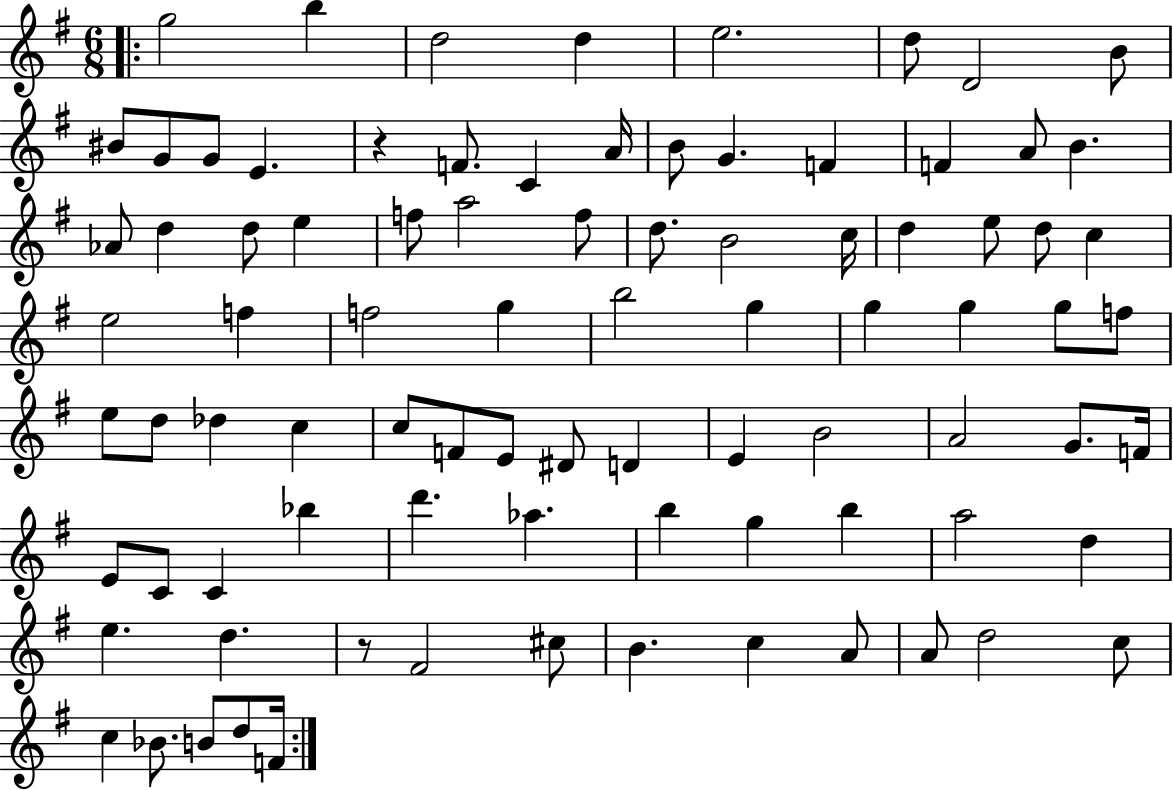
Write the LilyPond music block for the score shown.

{
  \clef treble
  \numericTimeSignature
  \time 6/8
  \key g \major
  \repeat volta 2 { \bar ".|:" g''2 b''4 | d''2 d''4 | e''2. | d''8 d'2 b'8 | \break bis'8 g'8 g'8 e'4. | r4 f'8. c'4 a'16 | b'8 g'4. f'4 | f'4 a'8 b'4. | \break aes'8 d''4 d''8 e''4 | f''8 a''2 f''8 | d''8. b'2 c''16 | d''4 e''8 d''8 c''4 | \break e''2 f''4 | f''2 g''4 | b''2 g''4 | g''4 g''4 g''8 f''8 | \break e''8 d''8 des''4 c''4 | c''8 f'8 e'8 dis'8 d'4 | e'4 b'2 | a'2 g'8. f'16 | \break e'8 c'8 c'4 bes''4 | d'''4. aes''4. | b''4 g''4 b''4 | a''2 d''4 | \break e''4. d''4. | r8 fis'2 cis''8 | b'4. c''4 a'8 | a'8 d''2 c''8 | \break c''4 bes'8. b'8 d''8 f'16 | }
}